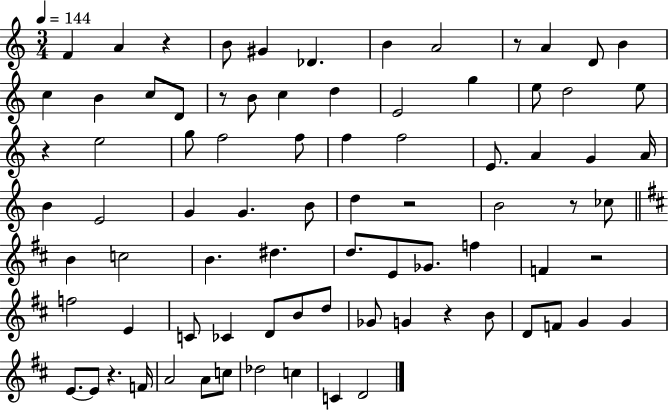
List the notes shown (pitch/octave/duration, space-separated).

F4/q A4/q R/q B4/e G#4/q Db4/q. B4/q A4/h R/e A4/q D4/e B4/q C5/q B4/q C5/e D4/e R/e B4/e C5/q D5/q E4/h G5/q E5/e D5/h E5/e R/q E5/h G5/e F5/h F5/e F5/q F5/h E4/e. A4/q G4/q A4/s B4/q E4/h G4/q G4/q. B4/e D5/q R/h B4/h R/e Cb5/e B4/q C5/h B4/q. D#5/q. D5/e. E4/e Gb4/e. F5/q F4/q R/h F5/h E4/q C4/e Cb4/q D4/e B4/e D5/e Gb4/e G4/q R/q B4/e D4/e F4/e G4/q G4/q E4/e. E4/e R/q. F4/s A4/h A4/e C5/e Db5/h C5/q C4/q D4/h